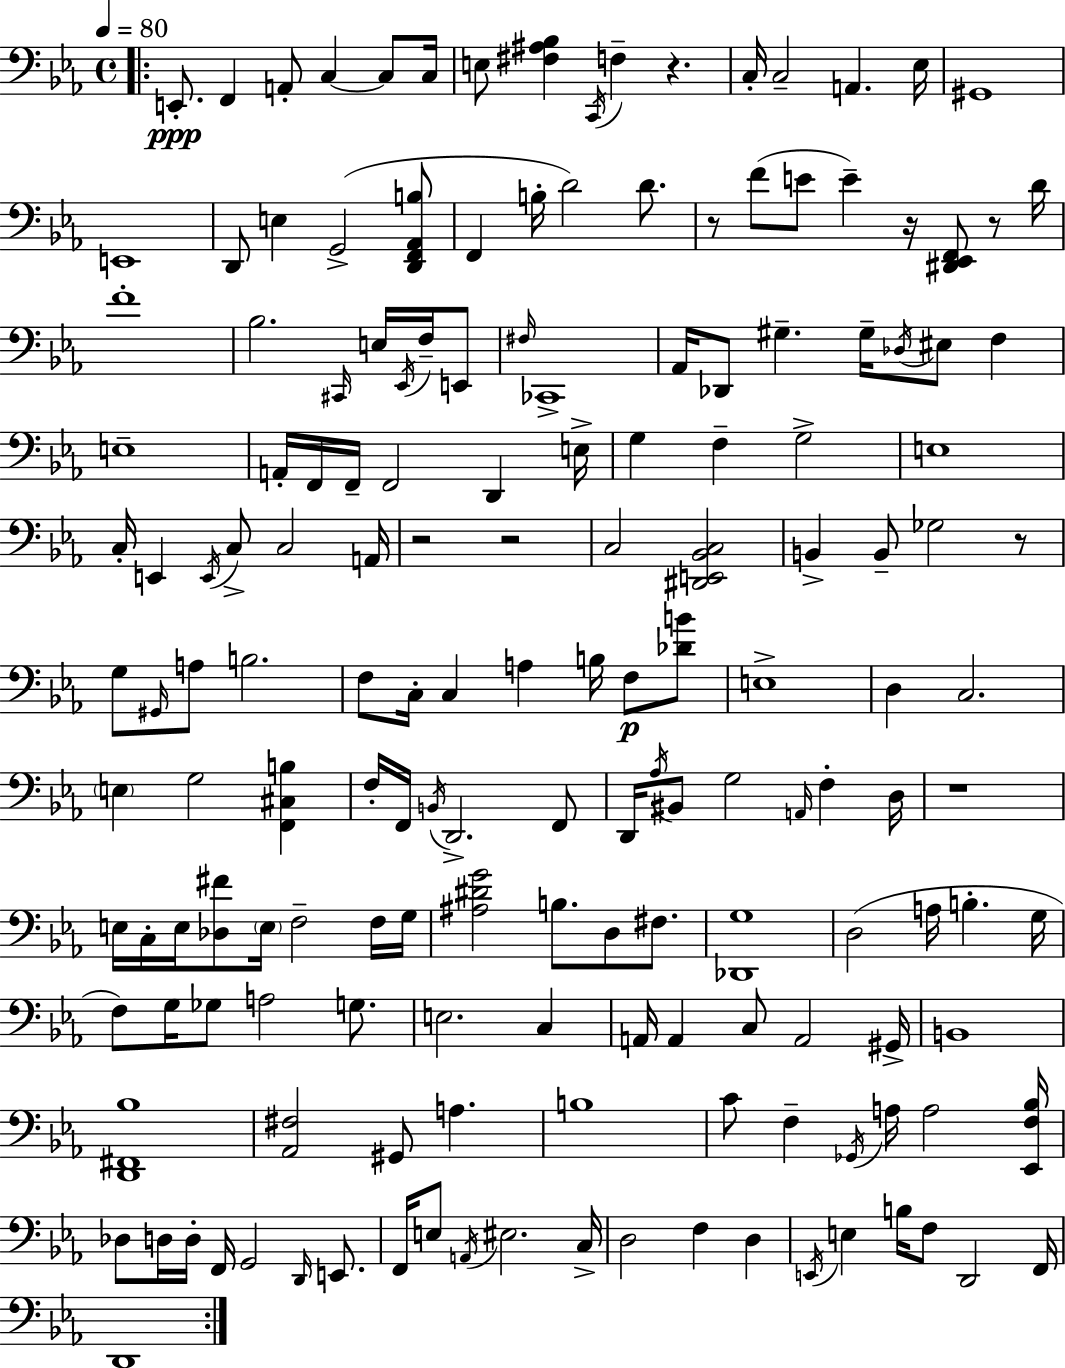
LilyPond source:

{
  \clef bass
  \time 4/4
  \defaultTimeSignature
  \key ees \major
  \tempo 4 = 80
  \repeat volta 2 { \bar ".|:" e,8.-.\ppp f,4 a,8-. c4~ c8 c16 | e8 <fis ais bes>4 \acciaccatura { c,16 } f4-- r4. | c16-. c2-- a,4. ees16 | gis,1 | \break e,1 | d,8 e4 g,2->( <d, f, aes, b>8 | f,4 b16-. d'2) d'8. | r8 f'8( e'8 e'4--) r16 <dis, ees, f,>8 r8 d'16 | \break f'1-. | bes2. \grace { cis,16 } e16 \acciaccatura { ees,16 } f16-- e,8 | \grace { fis16 } ces,1-> | aes,16 des,8 gis4.-- gis16-- \acciaccatura { des16 } eis8 f4 | \break e1-- | a,16-. f,16 f,16-- f,2 d,4 e16-> | g4 f4-- g2-> | e1 | \break c16-. e,4 \acciaccatura { e,16 } c8-> c2 a,16 | r2 r2 | c2 <dis, e, bes, c>2 | b,4-> b,8-- ges2 r8 | \break g8 \grace { gis,16 } a8 b2. | f8 c16-. c4 a4 b16 f8\p <des' b'>8 | e1-> | d4 c2. | \break \parenthesize e4 g2 <f, cis b>4 | f16-. f,16 \acciaccatura { b,16 } d,2.-> f,8 | d,16 \acciaccatura { aes16 } bis,8 g2 \grace { a,16 } f4-. d16 | r1 | \break e16 c16-. e16 <des fis'>8 \parenthesize e16 f2-- f16 g16 | <ais dis' g'>2 b8. d8 fis8. | <des, g>1 | d2( a16 b4.-. g16 | \break f8) g16 ges8 a2 g8. | e2. c4 | a,16 a,4 c8 a,2 gis,16-> | b,1 | \break <d, fis, bes>1 | <aes, fis>2 gis,8 a4. | b1 | c'8 f4-- \acciaccatura { ges,16 } a16 a2 <ees, f bes>16 | \break des8 d16 d16-. f,16 g,2 \grace { d,16 } e,8. | f,16 e8 \acciaccatura { a,16 } eis2. c16-> | d2 f4 d4 | \acciaccatura { e,16 } e4 b16 f8 d,2 f,16 | \break d,1 | }
}